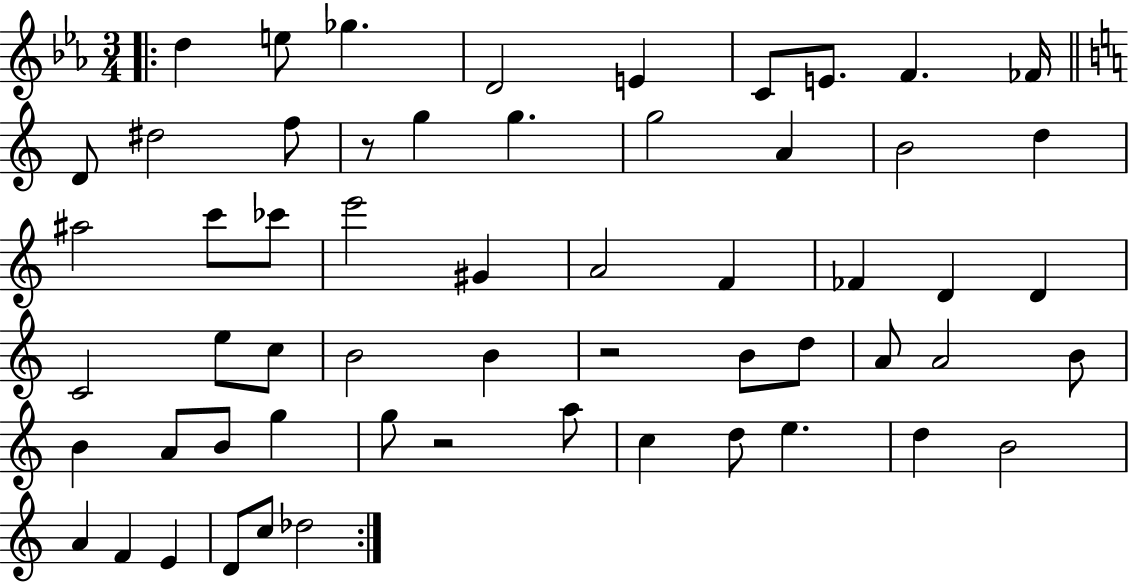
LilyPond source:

{
  \clef treble
  \numericTimeSignature
  \time 3/4
  \key ees \major
  \repeat volta 2 { \bar ".|:" d''4 e''8 ges''4. | d'2 e'4 | c'8 e'8. f'4. fes'16 | \bar "||" \break \key c \major d'8 dis''2 f''8 | r8 g''4 g''4. | g''2 a'4 | b'2 d''4 | \break ais''2 c'''8 ces'''8 | e'''2 gis'4 | a'2 f'4 | fes'4 d'4 d'4 | \break c'2 e''8 c''8 | b'2 b'4 | r2 b'8 d''8 | a'8 a'2 b'8 | \break b'4 a'8 b'8 g''4 | g''8 r2 a''8 | c''4 d''8 e''4. | d''4 b'2 | \break a'4 f'4 e'4 | d'8 c''8 des''2 | }
}